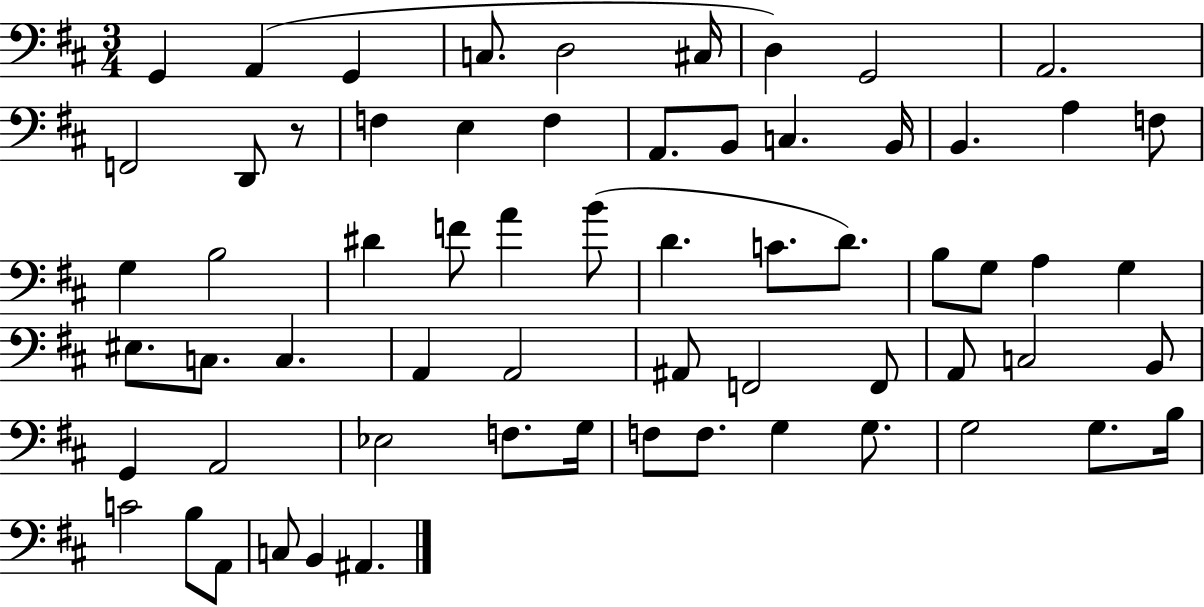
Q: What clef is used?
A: bass